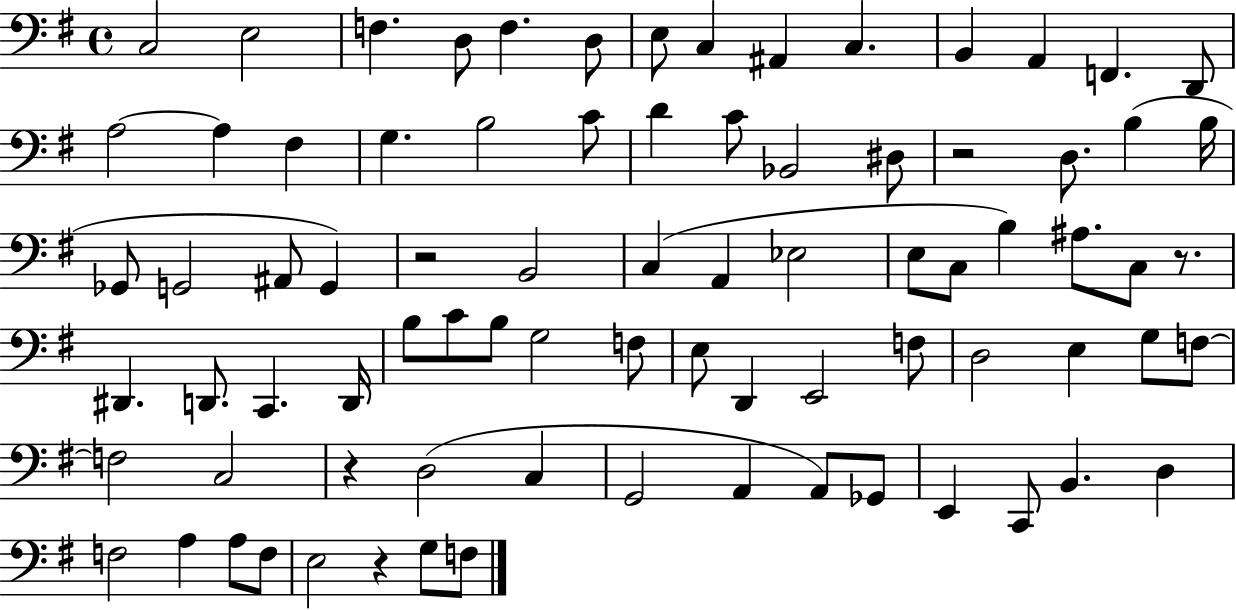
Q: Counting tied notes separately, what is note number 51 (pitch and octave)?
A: D2